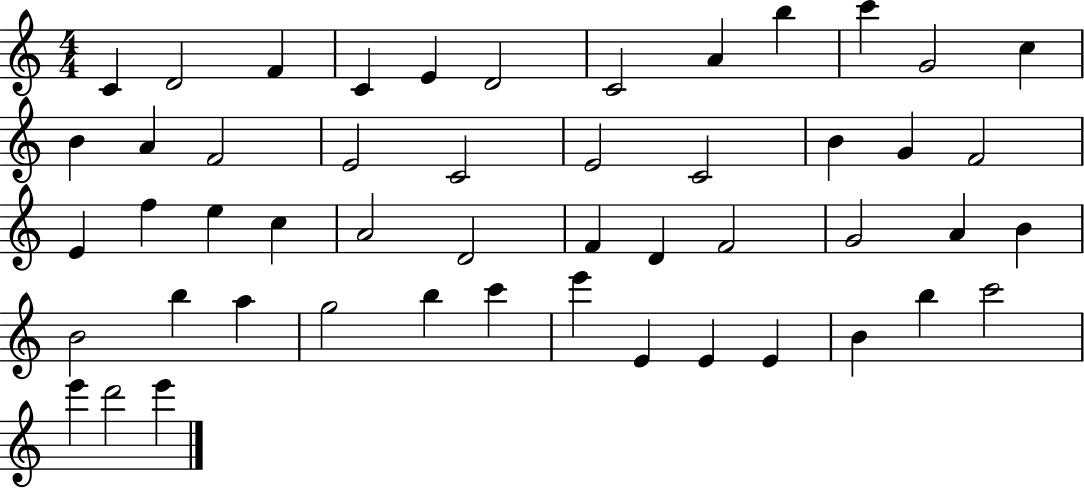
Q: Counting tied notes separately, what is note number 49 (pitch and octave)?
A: D6